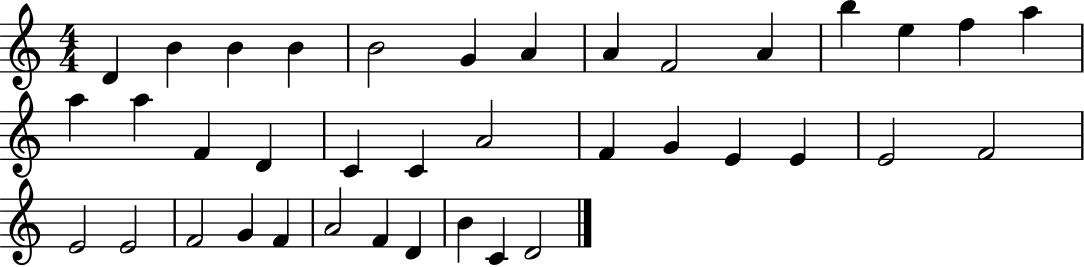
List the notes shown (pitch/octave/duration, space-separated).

D4/q B4/q B4/q B4/q B4/h G4/q A4/q A4/q F4/h A4/q B5/q E5/q F5/q A5/q A5/q A5/q F4/q D4/q C4/q C4/q A4/h F4/q G4/q E4/q E4/q E4/h F4/h E4/h E4/h F4/h G4/q F4/q A4/h F4/q D4/q B4/q C4/q D4/h